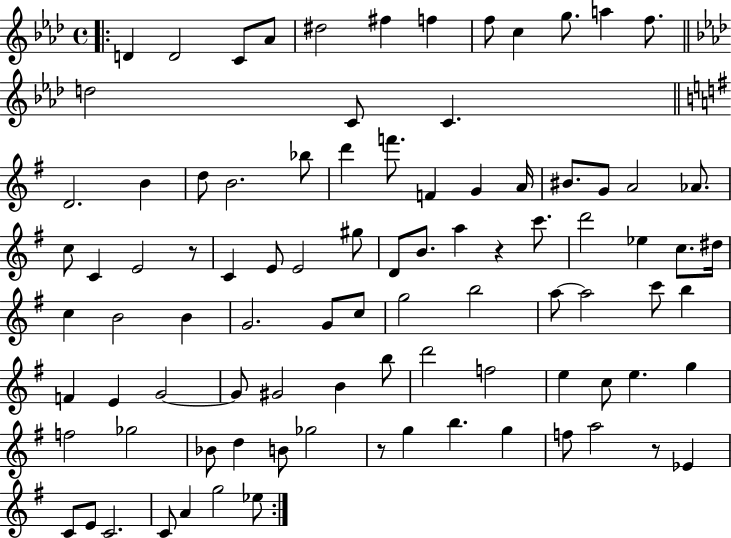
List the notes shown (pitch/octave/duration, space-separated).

D4/q D4/h C4/e Ab4/e D#5/h F#5/q F5/q F5/e C5/q G5/e. A5/q F5/e. D5/h C4/e C4/q. D4/h. B4/q D5/e B4/h. Bb5/e D6/q F6/e. F4/q G4/q A4/s B#4/e. G4/e A4/h Ab4/e. C5/e C4/q E4/h R/e C4/q E4/e E4/h G#5/e D4/e B4/e. A5/q R/q C6/e. D6/h Eb5/q C5/e. D#5/s C5/q B4/h B4/q G4/h. G4/e C5/e G5/h B5/h A5/e A5/h C6/e B5/q F4/q E4/q G4/h G4/e G#4/h B4/q B5/e D6/h F5/h E5/q C5/e E5/q. G5/q F5/h Gb5/h Bb4/e D5/q B4/e Gb5/h R/e G5/q B5/q. G5/q F5/e A5/h R/e Eb4/q C4/e E4/e C4/h. C4/e A4/q G5/h Eb5/e